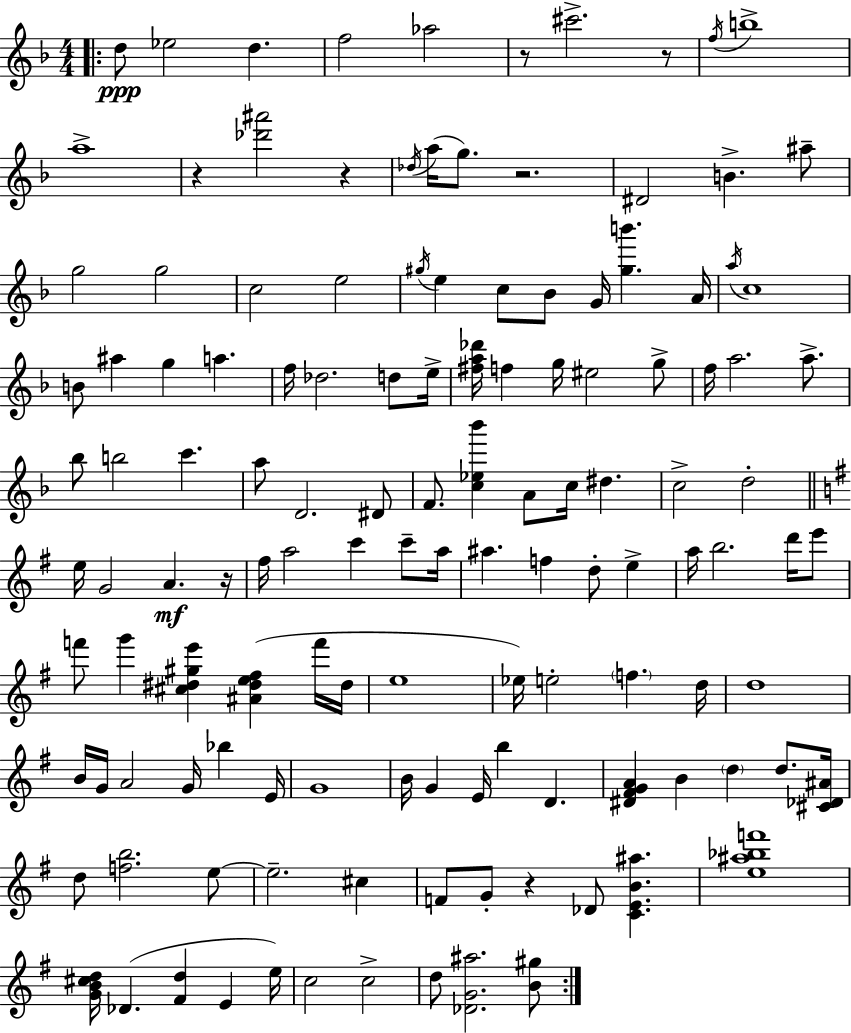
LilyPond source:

{
  \clef treble
  \numericTimeSignature
  \time 4/4
  \key f \major
  \repeat volta 2 { \bar ".|:" d''8\ppp ees''2 d''4. | f''2 aes''2 | r8 cis'''2.-> r8 | \acciaccatura { f''16 } b''1-> | \break a''1-> | r4 <des''' ais'''>2 r4 | \acciaccatura { des''16 }( a''16 g''8.) r2. | dis'2 b'4.-> ais''8-- | \break g''2 g''2 | c''2 e''2 | \acciaccatura { gis''16 } e''4 c''8 bes'8 g'16 <gis'' b'''>4. a'16 | \acciaccatura { a''16 } c''1 | \break b'8 ais''4 g''4 a''4. | f''16 des''2. d''8 e''16-> | <fis'' a'' des'''>16 f''4 g''16 eis''2 g''8-> | f''16 a''2. a''8.-> | \break bes''8 b''2 c'''4. | a''8 d'2. dis'8 | f'8. <c'' ees'' bes'''>4 a'8 c''16 dis''4. | c''2-> d''2-. | \break \bar "||" \break \key g \major e''16 g'2 a'4.\mf r16 | fis''16 a''2 c'''4 c'''8-- a''16 | ais''4. f''4 d''8-. e''4-> | a''16 b''2. d'''16 e'''8 | \break f'''8 g'''4 <cis'' dis'' gis'' e'''>4 <ais' dis'' e'' fis''>4( f'''16 dis''16 | e''1 | ees''16) e''2-. \parenthesize f''4. d''16 | d''1 | \break b'16 g'16 a'2 g'16 bes''4 e'16 | g'1 | b'16 g'4 e'16 b''4 d'4. | <dis' fis' g' a'>4 b'4 \parenthesize d''4 d''8. <cis' des' ais'>16 | \break d''8 <f'' b''>2. e''8~ | e''2.-- cis''4 | f'8 g'8-. r4 des'8 <c' e' b' ais''>4. | <e'' ais'' bes'' f'''>1 | \break <g' b' cis'' d''>16 des'4.( <fis' d''>4 e'4 e''16) | c''2 c''2-> | d''8 <des' g' ais''>2. <b' gis''>8 | }
}